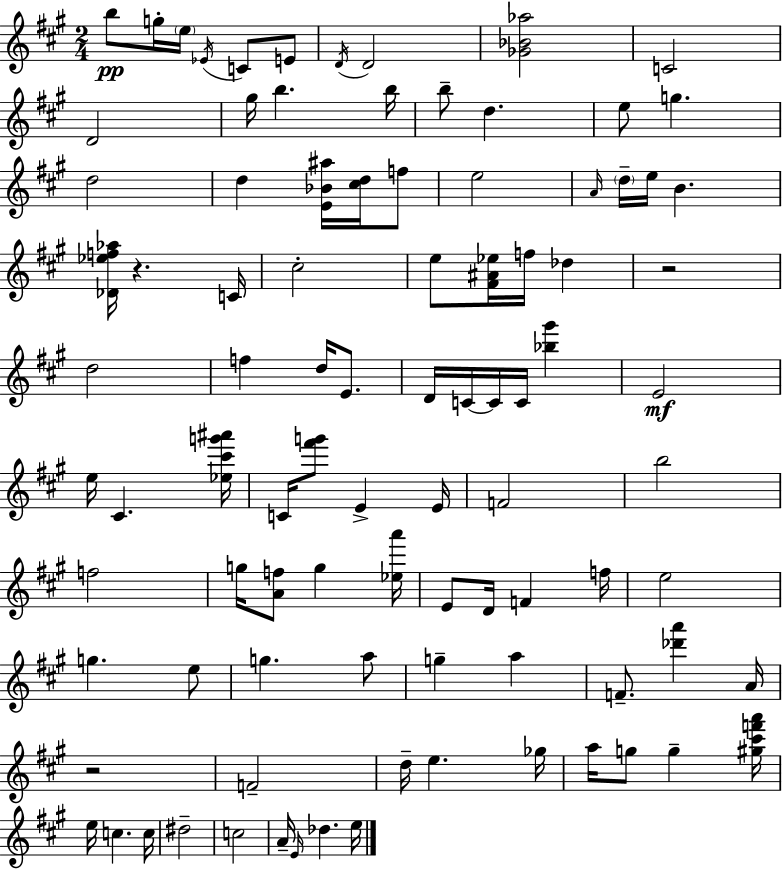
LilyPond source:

{
  \clef treble
  \numericTimeSignature
  \time 2/4
  \key a \major
  b''8\pp g''16-. \parenthesize e''16 \acciaccatura { ees'16 } c'8 e'8 | \acciaccatura { d'16 } d'2 | <ges' bes' aes''>2 | c'2 | \break d'2 | gis''16 b''4. b''16 | b''8-- d''4. | e''8 g''4. | \break d''2 | d''4 <e' bes' ais''>16 <cis'' d''>16 f''8 | e''2 | \grace { a'16 } \parenthesize d''16-- e''16 b'4. | \break <des' ees'' f'' aes''>16 r4. c'16 | cis''2-. | e''8 <fis' ais' ees''>16 f''16 des''4 | r2 | \break d''2 | f''4 d''16 e'8. | d'16 c'16~ c'16 c'16 <bes'' gis'''>4 | e'2\mf | \break e''16 cis'4. <ees'' cis''' g''' ais'''>16 | c'16 <fis''' g'''>8 e'4-> e'16 | f'2 | b''2 | \break f''2 | g''16 <a' f''>8 g''4 <ees'' a'''>16 | e'8 d'16 f'4 f''16 | e''2 | \break g''4. e''8 | g''4. a''8 | g''4-- a''4 | f'8.-- <des''' a'''>4 a'16 | \break r2 | f'2-- | d''16-- e''4. ges''16 | a''16 g''8 g''4-- <gis'' cis''' f''' a'''>16 | \break e''16 c''4. c''16 | dis''2-- | c''2 | a'16-- \grace { e'16 } des''4. e''16 | \break \bar "|."
}